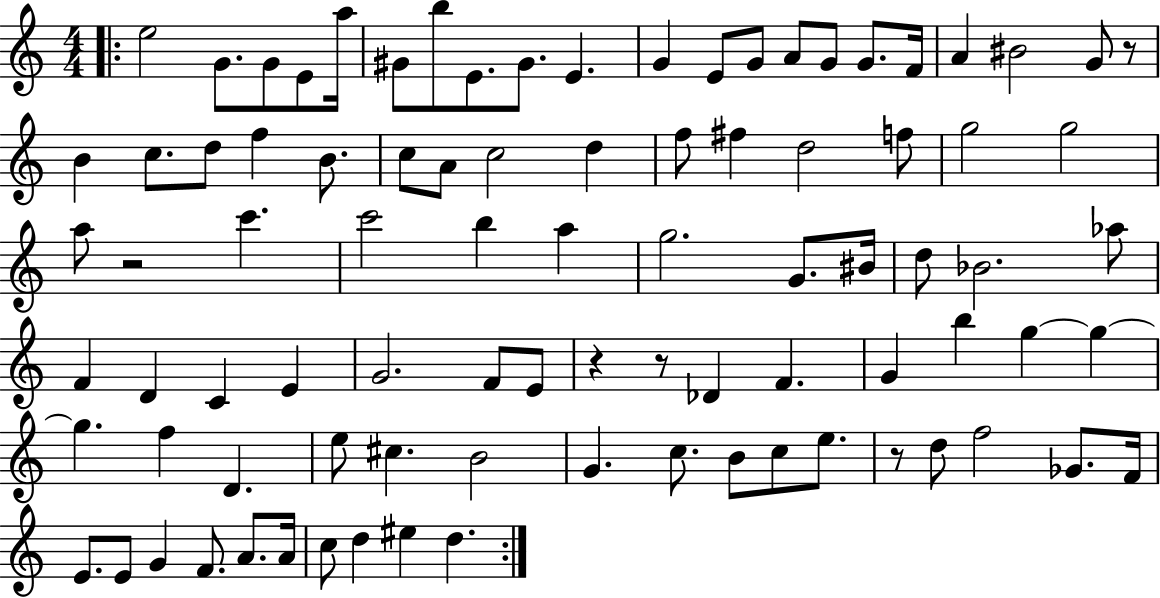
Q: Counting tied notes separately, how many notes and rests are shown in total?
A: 89